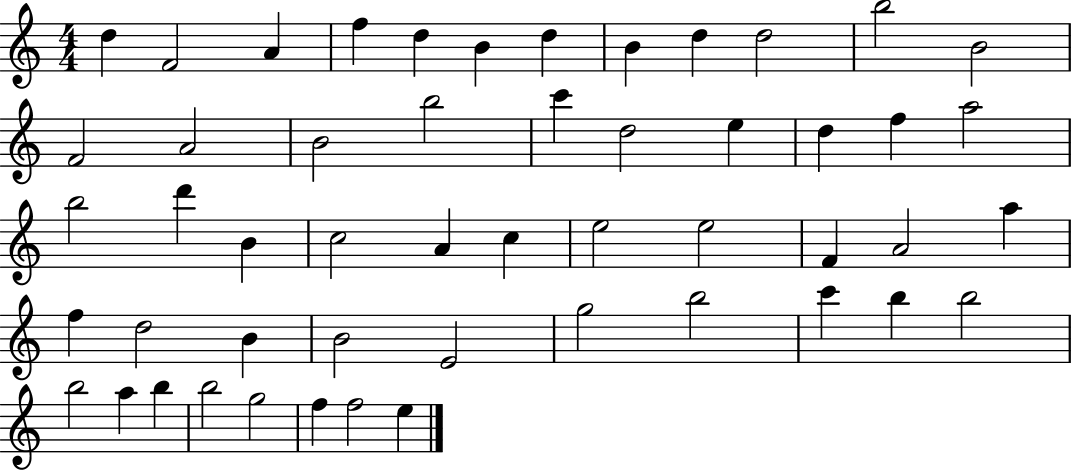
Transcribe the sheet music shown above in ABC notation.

X:1
T:
M:4/4
L:1/8
K:C
d2 F4 A2 | f2 d2 B2 d2 | B2 d2 d4 | b4 B4 |
F4 A4 | B4 b4 | c'2 d4 e2 | d2 f2 a4 |
b4 d'2 B2 | c4 A2 c2 | e4 e4 | F2 A4 a2 |
f2 d4 B2 | B4 E4 | g4 b4 | c'2 b2 b4 |
b4 a2 b2 | b4 g4 | f2 f4 e2 |]